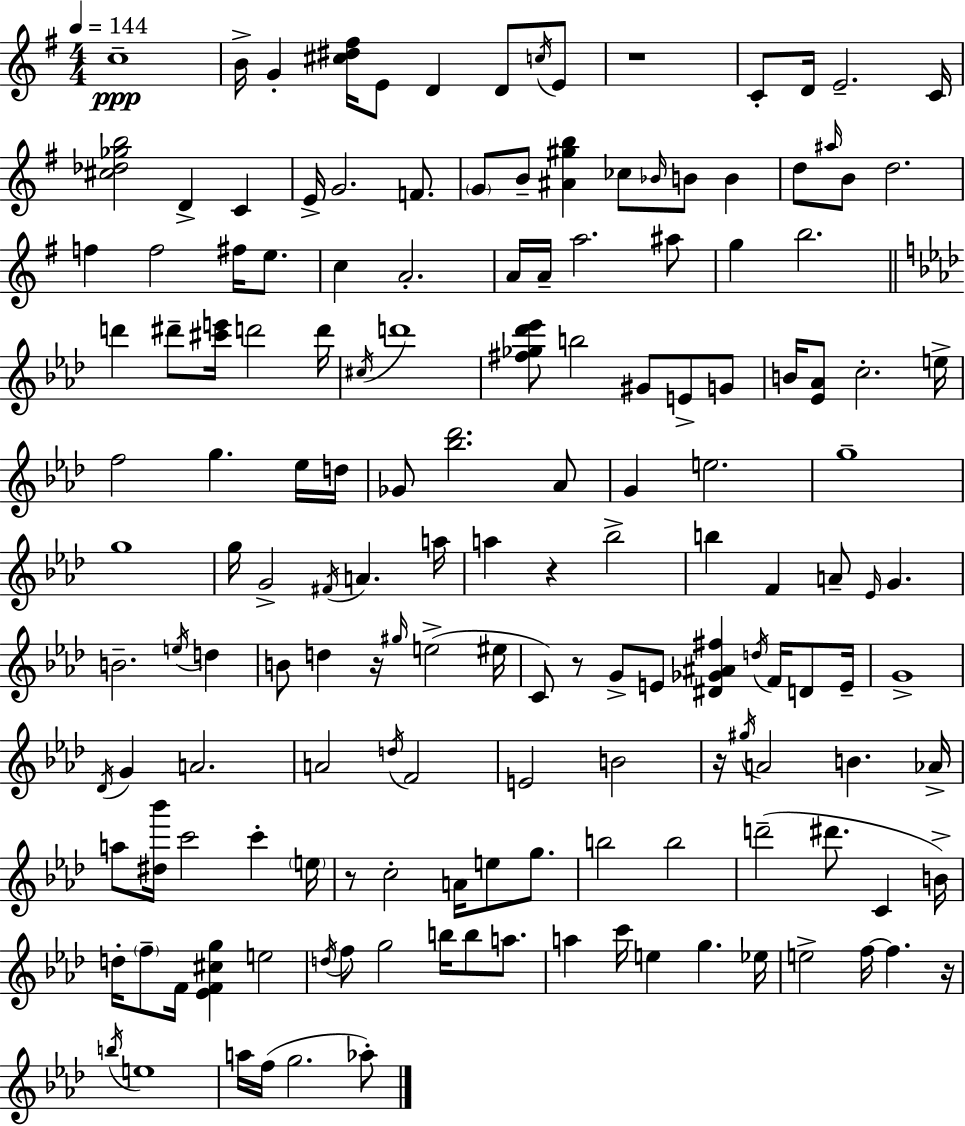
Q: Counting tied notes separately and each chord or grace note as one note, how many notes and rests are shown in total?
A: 157